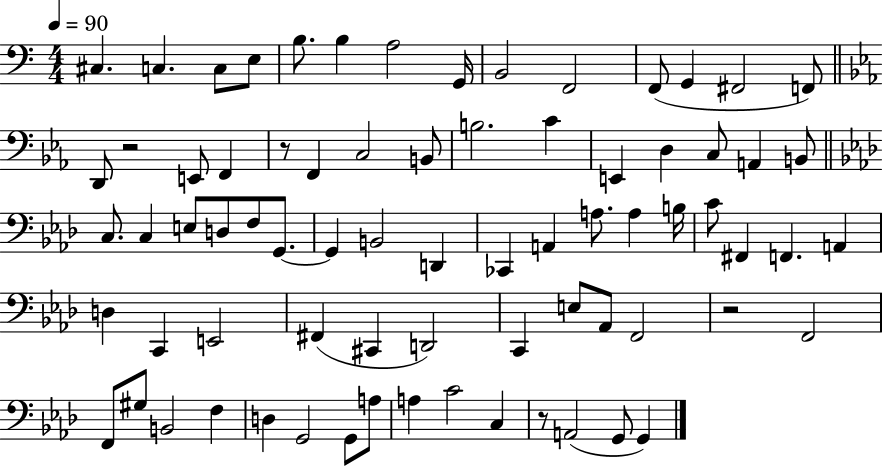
C#3/q. C3/q. C3/e E3/e B3/e. B3/q A3/h G2/s B2/h F2/h F2/e G2/q F#2/h F2/e D2/e R/h E2/e F2/q R/e F2/q C3/h B2/e B3/h. C4/q E2/q D3/q C3/e A2/q B2/e C3/e. C3/q E3/e D3/e F3/e G2/e. G2/q B2/h D2/q Cb2/q A2/q A3/e. A3/q B3/s C4/e F#2/q F2/q. A2/q D3/q C2/q E2/h F#2/q C#2/q D2/h C2/q E3/e Ab2/e F2/h R/h F2/h F2/e G#3/e B2/h F3/q D3/q G2/h G2/e A3/e A3/q C4/h C3/q R/e A2/h G2/e G2/q